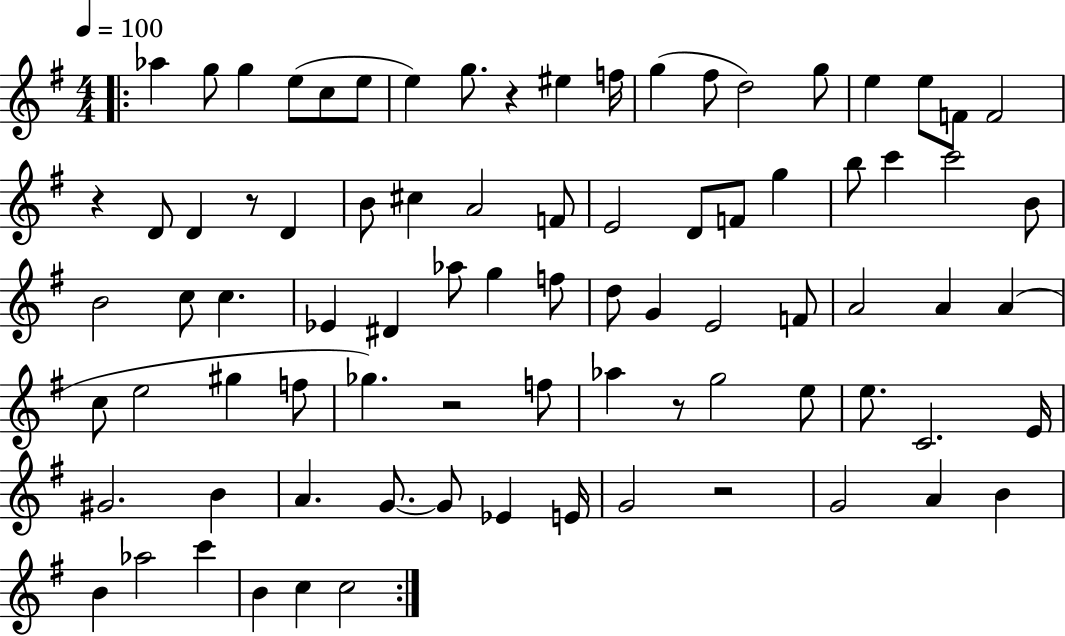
Ab5/q G5/e G5/q E5/e C5/e E5/e E5/q G5/e. R/q E#5/q F5/s G5/q F#5/e D5/h G5/e E5/q E5/e F4/e F4/h R/q D4/e D4/q R/e D4/q B4/e C#5/q A4/h F4/e E4/h D4/e F4/e G5/q B5/e C6/q C6/h B4/e B4/h C5/e C5/q. Eb4/q D#4/q Ab5/e G5/q F5/e D5/e G4/q E4/h F4/e A4/h A4/q A4/q C5/e E5/h G#5/q F5/e Gb5/q. R/h F5/e Ab5/q R/e G5/h E5/e E5/e. C4/h. E4/s G#4/h. B4/q A4/q. G4/e. G4/e Eb4/q E4/s G4/h R/h G4/h A4/q B4/q B4/q Ab5/h C6/q B4/q C5/q C5/h